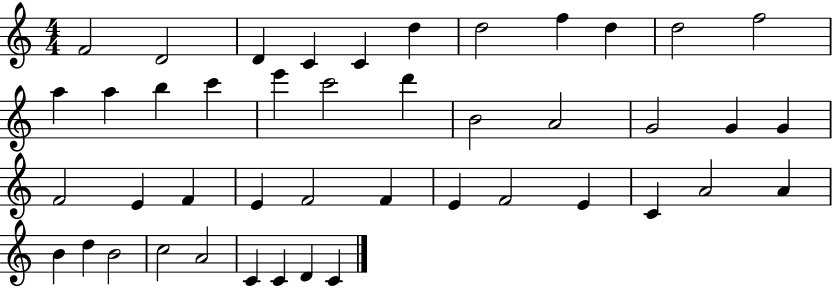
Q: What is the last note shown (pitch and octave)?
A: C4